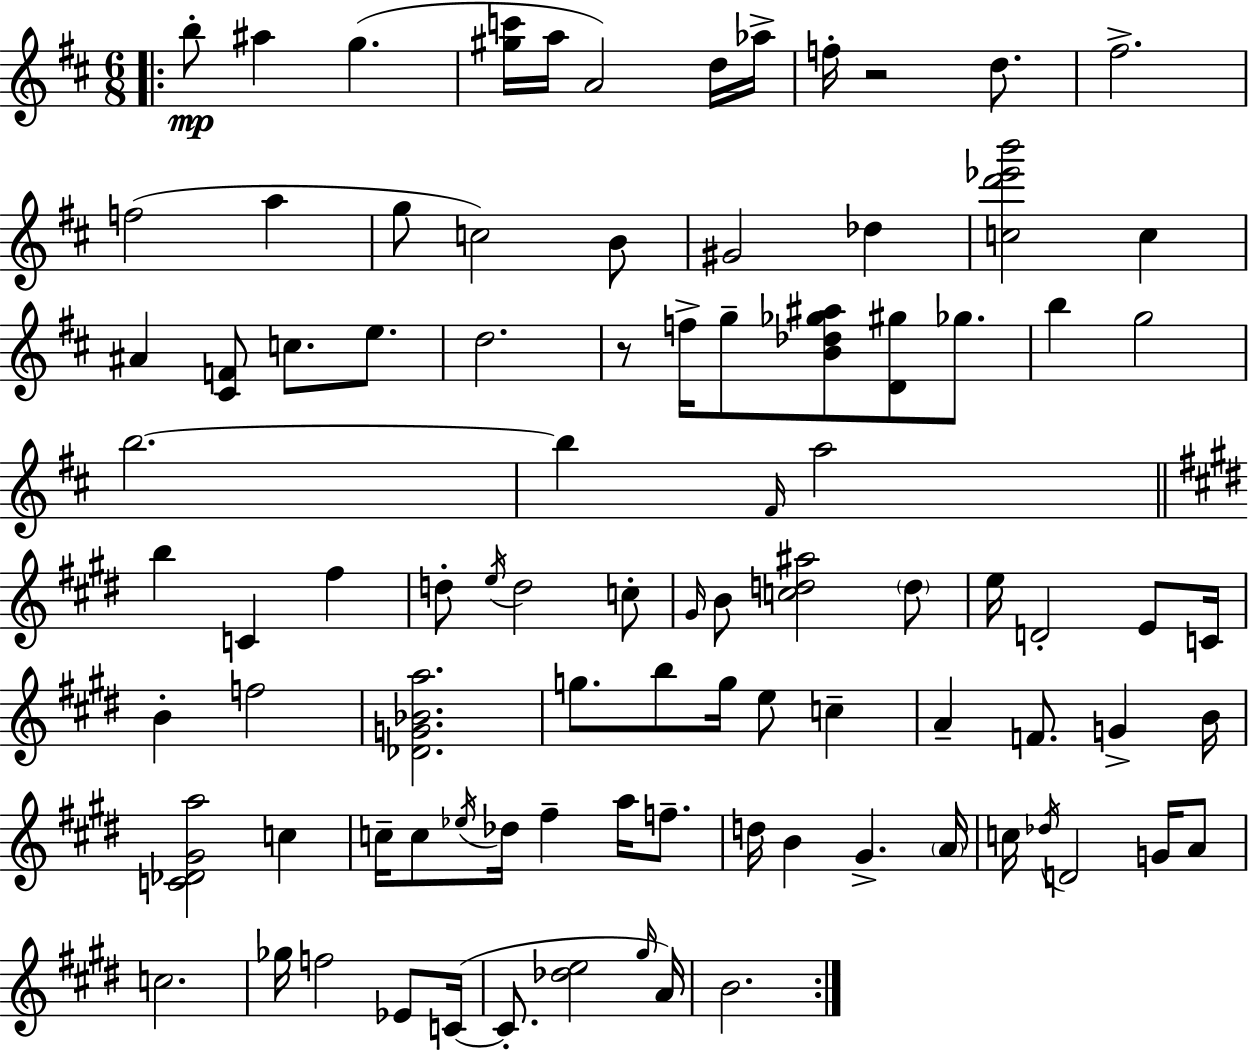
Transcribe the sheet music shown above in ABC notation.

X:1
T:
M:6/8
L:1/8
K:D
|: !mp!.b ^a2 (g3 | [^g=c']/2 a/2 A4) d/2 !accent!_a/2 | .=f/2 z4 d3/2 | !accent!f6 |
(=f4 a2 | g =c4) B | ^G4 _d2 | [=cd'_e'b']4 =c2 |
^A2 [C=F] =c3/2 e3/2 | d6 | z !accent!=f/2 !tenuto!g [B_d_g^a] [=D^g] _g3/2 | b2 g4 |
b6- | b2 {F/2} a4 ||
K:E
b2 =C2 f2 | .=d {/e/2} =d4 .=c | {G/2} B [=c=d^a]4 =d | e/2 .=D4 E =C/2 |
.B2 =f4 | [_D=G_Ba]6 | =g3/2 b =g/2 e !tenuto!=c2 | !tenuto!A2 =F3/2 !accent!=G2 B/2 |
[=C_DGa]4 =c2 | !tenuto!=c/2 =c {/_e/2} _d/2 !tenuto!f2 a/2 !tenuto!=f3/2 | =d/2 B2 !accent!G3 A/2 | =c/2 {/_d/2} =D4 =G/2 A |
=c6 | _g/2 =f4 _E (=C/2- | .=C3/2 [_de]4 {g/2} A/2) | B6 :|